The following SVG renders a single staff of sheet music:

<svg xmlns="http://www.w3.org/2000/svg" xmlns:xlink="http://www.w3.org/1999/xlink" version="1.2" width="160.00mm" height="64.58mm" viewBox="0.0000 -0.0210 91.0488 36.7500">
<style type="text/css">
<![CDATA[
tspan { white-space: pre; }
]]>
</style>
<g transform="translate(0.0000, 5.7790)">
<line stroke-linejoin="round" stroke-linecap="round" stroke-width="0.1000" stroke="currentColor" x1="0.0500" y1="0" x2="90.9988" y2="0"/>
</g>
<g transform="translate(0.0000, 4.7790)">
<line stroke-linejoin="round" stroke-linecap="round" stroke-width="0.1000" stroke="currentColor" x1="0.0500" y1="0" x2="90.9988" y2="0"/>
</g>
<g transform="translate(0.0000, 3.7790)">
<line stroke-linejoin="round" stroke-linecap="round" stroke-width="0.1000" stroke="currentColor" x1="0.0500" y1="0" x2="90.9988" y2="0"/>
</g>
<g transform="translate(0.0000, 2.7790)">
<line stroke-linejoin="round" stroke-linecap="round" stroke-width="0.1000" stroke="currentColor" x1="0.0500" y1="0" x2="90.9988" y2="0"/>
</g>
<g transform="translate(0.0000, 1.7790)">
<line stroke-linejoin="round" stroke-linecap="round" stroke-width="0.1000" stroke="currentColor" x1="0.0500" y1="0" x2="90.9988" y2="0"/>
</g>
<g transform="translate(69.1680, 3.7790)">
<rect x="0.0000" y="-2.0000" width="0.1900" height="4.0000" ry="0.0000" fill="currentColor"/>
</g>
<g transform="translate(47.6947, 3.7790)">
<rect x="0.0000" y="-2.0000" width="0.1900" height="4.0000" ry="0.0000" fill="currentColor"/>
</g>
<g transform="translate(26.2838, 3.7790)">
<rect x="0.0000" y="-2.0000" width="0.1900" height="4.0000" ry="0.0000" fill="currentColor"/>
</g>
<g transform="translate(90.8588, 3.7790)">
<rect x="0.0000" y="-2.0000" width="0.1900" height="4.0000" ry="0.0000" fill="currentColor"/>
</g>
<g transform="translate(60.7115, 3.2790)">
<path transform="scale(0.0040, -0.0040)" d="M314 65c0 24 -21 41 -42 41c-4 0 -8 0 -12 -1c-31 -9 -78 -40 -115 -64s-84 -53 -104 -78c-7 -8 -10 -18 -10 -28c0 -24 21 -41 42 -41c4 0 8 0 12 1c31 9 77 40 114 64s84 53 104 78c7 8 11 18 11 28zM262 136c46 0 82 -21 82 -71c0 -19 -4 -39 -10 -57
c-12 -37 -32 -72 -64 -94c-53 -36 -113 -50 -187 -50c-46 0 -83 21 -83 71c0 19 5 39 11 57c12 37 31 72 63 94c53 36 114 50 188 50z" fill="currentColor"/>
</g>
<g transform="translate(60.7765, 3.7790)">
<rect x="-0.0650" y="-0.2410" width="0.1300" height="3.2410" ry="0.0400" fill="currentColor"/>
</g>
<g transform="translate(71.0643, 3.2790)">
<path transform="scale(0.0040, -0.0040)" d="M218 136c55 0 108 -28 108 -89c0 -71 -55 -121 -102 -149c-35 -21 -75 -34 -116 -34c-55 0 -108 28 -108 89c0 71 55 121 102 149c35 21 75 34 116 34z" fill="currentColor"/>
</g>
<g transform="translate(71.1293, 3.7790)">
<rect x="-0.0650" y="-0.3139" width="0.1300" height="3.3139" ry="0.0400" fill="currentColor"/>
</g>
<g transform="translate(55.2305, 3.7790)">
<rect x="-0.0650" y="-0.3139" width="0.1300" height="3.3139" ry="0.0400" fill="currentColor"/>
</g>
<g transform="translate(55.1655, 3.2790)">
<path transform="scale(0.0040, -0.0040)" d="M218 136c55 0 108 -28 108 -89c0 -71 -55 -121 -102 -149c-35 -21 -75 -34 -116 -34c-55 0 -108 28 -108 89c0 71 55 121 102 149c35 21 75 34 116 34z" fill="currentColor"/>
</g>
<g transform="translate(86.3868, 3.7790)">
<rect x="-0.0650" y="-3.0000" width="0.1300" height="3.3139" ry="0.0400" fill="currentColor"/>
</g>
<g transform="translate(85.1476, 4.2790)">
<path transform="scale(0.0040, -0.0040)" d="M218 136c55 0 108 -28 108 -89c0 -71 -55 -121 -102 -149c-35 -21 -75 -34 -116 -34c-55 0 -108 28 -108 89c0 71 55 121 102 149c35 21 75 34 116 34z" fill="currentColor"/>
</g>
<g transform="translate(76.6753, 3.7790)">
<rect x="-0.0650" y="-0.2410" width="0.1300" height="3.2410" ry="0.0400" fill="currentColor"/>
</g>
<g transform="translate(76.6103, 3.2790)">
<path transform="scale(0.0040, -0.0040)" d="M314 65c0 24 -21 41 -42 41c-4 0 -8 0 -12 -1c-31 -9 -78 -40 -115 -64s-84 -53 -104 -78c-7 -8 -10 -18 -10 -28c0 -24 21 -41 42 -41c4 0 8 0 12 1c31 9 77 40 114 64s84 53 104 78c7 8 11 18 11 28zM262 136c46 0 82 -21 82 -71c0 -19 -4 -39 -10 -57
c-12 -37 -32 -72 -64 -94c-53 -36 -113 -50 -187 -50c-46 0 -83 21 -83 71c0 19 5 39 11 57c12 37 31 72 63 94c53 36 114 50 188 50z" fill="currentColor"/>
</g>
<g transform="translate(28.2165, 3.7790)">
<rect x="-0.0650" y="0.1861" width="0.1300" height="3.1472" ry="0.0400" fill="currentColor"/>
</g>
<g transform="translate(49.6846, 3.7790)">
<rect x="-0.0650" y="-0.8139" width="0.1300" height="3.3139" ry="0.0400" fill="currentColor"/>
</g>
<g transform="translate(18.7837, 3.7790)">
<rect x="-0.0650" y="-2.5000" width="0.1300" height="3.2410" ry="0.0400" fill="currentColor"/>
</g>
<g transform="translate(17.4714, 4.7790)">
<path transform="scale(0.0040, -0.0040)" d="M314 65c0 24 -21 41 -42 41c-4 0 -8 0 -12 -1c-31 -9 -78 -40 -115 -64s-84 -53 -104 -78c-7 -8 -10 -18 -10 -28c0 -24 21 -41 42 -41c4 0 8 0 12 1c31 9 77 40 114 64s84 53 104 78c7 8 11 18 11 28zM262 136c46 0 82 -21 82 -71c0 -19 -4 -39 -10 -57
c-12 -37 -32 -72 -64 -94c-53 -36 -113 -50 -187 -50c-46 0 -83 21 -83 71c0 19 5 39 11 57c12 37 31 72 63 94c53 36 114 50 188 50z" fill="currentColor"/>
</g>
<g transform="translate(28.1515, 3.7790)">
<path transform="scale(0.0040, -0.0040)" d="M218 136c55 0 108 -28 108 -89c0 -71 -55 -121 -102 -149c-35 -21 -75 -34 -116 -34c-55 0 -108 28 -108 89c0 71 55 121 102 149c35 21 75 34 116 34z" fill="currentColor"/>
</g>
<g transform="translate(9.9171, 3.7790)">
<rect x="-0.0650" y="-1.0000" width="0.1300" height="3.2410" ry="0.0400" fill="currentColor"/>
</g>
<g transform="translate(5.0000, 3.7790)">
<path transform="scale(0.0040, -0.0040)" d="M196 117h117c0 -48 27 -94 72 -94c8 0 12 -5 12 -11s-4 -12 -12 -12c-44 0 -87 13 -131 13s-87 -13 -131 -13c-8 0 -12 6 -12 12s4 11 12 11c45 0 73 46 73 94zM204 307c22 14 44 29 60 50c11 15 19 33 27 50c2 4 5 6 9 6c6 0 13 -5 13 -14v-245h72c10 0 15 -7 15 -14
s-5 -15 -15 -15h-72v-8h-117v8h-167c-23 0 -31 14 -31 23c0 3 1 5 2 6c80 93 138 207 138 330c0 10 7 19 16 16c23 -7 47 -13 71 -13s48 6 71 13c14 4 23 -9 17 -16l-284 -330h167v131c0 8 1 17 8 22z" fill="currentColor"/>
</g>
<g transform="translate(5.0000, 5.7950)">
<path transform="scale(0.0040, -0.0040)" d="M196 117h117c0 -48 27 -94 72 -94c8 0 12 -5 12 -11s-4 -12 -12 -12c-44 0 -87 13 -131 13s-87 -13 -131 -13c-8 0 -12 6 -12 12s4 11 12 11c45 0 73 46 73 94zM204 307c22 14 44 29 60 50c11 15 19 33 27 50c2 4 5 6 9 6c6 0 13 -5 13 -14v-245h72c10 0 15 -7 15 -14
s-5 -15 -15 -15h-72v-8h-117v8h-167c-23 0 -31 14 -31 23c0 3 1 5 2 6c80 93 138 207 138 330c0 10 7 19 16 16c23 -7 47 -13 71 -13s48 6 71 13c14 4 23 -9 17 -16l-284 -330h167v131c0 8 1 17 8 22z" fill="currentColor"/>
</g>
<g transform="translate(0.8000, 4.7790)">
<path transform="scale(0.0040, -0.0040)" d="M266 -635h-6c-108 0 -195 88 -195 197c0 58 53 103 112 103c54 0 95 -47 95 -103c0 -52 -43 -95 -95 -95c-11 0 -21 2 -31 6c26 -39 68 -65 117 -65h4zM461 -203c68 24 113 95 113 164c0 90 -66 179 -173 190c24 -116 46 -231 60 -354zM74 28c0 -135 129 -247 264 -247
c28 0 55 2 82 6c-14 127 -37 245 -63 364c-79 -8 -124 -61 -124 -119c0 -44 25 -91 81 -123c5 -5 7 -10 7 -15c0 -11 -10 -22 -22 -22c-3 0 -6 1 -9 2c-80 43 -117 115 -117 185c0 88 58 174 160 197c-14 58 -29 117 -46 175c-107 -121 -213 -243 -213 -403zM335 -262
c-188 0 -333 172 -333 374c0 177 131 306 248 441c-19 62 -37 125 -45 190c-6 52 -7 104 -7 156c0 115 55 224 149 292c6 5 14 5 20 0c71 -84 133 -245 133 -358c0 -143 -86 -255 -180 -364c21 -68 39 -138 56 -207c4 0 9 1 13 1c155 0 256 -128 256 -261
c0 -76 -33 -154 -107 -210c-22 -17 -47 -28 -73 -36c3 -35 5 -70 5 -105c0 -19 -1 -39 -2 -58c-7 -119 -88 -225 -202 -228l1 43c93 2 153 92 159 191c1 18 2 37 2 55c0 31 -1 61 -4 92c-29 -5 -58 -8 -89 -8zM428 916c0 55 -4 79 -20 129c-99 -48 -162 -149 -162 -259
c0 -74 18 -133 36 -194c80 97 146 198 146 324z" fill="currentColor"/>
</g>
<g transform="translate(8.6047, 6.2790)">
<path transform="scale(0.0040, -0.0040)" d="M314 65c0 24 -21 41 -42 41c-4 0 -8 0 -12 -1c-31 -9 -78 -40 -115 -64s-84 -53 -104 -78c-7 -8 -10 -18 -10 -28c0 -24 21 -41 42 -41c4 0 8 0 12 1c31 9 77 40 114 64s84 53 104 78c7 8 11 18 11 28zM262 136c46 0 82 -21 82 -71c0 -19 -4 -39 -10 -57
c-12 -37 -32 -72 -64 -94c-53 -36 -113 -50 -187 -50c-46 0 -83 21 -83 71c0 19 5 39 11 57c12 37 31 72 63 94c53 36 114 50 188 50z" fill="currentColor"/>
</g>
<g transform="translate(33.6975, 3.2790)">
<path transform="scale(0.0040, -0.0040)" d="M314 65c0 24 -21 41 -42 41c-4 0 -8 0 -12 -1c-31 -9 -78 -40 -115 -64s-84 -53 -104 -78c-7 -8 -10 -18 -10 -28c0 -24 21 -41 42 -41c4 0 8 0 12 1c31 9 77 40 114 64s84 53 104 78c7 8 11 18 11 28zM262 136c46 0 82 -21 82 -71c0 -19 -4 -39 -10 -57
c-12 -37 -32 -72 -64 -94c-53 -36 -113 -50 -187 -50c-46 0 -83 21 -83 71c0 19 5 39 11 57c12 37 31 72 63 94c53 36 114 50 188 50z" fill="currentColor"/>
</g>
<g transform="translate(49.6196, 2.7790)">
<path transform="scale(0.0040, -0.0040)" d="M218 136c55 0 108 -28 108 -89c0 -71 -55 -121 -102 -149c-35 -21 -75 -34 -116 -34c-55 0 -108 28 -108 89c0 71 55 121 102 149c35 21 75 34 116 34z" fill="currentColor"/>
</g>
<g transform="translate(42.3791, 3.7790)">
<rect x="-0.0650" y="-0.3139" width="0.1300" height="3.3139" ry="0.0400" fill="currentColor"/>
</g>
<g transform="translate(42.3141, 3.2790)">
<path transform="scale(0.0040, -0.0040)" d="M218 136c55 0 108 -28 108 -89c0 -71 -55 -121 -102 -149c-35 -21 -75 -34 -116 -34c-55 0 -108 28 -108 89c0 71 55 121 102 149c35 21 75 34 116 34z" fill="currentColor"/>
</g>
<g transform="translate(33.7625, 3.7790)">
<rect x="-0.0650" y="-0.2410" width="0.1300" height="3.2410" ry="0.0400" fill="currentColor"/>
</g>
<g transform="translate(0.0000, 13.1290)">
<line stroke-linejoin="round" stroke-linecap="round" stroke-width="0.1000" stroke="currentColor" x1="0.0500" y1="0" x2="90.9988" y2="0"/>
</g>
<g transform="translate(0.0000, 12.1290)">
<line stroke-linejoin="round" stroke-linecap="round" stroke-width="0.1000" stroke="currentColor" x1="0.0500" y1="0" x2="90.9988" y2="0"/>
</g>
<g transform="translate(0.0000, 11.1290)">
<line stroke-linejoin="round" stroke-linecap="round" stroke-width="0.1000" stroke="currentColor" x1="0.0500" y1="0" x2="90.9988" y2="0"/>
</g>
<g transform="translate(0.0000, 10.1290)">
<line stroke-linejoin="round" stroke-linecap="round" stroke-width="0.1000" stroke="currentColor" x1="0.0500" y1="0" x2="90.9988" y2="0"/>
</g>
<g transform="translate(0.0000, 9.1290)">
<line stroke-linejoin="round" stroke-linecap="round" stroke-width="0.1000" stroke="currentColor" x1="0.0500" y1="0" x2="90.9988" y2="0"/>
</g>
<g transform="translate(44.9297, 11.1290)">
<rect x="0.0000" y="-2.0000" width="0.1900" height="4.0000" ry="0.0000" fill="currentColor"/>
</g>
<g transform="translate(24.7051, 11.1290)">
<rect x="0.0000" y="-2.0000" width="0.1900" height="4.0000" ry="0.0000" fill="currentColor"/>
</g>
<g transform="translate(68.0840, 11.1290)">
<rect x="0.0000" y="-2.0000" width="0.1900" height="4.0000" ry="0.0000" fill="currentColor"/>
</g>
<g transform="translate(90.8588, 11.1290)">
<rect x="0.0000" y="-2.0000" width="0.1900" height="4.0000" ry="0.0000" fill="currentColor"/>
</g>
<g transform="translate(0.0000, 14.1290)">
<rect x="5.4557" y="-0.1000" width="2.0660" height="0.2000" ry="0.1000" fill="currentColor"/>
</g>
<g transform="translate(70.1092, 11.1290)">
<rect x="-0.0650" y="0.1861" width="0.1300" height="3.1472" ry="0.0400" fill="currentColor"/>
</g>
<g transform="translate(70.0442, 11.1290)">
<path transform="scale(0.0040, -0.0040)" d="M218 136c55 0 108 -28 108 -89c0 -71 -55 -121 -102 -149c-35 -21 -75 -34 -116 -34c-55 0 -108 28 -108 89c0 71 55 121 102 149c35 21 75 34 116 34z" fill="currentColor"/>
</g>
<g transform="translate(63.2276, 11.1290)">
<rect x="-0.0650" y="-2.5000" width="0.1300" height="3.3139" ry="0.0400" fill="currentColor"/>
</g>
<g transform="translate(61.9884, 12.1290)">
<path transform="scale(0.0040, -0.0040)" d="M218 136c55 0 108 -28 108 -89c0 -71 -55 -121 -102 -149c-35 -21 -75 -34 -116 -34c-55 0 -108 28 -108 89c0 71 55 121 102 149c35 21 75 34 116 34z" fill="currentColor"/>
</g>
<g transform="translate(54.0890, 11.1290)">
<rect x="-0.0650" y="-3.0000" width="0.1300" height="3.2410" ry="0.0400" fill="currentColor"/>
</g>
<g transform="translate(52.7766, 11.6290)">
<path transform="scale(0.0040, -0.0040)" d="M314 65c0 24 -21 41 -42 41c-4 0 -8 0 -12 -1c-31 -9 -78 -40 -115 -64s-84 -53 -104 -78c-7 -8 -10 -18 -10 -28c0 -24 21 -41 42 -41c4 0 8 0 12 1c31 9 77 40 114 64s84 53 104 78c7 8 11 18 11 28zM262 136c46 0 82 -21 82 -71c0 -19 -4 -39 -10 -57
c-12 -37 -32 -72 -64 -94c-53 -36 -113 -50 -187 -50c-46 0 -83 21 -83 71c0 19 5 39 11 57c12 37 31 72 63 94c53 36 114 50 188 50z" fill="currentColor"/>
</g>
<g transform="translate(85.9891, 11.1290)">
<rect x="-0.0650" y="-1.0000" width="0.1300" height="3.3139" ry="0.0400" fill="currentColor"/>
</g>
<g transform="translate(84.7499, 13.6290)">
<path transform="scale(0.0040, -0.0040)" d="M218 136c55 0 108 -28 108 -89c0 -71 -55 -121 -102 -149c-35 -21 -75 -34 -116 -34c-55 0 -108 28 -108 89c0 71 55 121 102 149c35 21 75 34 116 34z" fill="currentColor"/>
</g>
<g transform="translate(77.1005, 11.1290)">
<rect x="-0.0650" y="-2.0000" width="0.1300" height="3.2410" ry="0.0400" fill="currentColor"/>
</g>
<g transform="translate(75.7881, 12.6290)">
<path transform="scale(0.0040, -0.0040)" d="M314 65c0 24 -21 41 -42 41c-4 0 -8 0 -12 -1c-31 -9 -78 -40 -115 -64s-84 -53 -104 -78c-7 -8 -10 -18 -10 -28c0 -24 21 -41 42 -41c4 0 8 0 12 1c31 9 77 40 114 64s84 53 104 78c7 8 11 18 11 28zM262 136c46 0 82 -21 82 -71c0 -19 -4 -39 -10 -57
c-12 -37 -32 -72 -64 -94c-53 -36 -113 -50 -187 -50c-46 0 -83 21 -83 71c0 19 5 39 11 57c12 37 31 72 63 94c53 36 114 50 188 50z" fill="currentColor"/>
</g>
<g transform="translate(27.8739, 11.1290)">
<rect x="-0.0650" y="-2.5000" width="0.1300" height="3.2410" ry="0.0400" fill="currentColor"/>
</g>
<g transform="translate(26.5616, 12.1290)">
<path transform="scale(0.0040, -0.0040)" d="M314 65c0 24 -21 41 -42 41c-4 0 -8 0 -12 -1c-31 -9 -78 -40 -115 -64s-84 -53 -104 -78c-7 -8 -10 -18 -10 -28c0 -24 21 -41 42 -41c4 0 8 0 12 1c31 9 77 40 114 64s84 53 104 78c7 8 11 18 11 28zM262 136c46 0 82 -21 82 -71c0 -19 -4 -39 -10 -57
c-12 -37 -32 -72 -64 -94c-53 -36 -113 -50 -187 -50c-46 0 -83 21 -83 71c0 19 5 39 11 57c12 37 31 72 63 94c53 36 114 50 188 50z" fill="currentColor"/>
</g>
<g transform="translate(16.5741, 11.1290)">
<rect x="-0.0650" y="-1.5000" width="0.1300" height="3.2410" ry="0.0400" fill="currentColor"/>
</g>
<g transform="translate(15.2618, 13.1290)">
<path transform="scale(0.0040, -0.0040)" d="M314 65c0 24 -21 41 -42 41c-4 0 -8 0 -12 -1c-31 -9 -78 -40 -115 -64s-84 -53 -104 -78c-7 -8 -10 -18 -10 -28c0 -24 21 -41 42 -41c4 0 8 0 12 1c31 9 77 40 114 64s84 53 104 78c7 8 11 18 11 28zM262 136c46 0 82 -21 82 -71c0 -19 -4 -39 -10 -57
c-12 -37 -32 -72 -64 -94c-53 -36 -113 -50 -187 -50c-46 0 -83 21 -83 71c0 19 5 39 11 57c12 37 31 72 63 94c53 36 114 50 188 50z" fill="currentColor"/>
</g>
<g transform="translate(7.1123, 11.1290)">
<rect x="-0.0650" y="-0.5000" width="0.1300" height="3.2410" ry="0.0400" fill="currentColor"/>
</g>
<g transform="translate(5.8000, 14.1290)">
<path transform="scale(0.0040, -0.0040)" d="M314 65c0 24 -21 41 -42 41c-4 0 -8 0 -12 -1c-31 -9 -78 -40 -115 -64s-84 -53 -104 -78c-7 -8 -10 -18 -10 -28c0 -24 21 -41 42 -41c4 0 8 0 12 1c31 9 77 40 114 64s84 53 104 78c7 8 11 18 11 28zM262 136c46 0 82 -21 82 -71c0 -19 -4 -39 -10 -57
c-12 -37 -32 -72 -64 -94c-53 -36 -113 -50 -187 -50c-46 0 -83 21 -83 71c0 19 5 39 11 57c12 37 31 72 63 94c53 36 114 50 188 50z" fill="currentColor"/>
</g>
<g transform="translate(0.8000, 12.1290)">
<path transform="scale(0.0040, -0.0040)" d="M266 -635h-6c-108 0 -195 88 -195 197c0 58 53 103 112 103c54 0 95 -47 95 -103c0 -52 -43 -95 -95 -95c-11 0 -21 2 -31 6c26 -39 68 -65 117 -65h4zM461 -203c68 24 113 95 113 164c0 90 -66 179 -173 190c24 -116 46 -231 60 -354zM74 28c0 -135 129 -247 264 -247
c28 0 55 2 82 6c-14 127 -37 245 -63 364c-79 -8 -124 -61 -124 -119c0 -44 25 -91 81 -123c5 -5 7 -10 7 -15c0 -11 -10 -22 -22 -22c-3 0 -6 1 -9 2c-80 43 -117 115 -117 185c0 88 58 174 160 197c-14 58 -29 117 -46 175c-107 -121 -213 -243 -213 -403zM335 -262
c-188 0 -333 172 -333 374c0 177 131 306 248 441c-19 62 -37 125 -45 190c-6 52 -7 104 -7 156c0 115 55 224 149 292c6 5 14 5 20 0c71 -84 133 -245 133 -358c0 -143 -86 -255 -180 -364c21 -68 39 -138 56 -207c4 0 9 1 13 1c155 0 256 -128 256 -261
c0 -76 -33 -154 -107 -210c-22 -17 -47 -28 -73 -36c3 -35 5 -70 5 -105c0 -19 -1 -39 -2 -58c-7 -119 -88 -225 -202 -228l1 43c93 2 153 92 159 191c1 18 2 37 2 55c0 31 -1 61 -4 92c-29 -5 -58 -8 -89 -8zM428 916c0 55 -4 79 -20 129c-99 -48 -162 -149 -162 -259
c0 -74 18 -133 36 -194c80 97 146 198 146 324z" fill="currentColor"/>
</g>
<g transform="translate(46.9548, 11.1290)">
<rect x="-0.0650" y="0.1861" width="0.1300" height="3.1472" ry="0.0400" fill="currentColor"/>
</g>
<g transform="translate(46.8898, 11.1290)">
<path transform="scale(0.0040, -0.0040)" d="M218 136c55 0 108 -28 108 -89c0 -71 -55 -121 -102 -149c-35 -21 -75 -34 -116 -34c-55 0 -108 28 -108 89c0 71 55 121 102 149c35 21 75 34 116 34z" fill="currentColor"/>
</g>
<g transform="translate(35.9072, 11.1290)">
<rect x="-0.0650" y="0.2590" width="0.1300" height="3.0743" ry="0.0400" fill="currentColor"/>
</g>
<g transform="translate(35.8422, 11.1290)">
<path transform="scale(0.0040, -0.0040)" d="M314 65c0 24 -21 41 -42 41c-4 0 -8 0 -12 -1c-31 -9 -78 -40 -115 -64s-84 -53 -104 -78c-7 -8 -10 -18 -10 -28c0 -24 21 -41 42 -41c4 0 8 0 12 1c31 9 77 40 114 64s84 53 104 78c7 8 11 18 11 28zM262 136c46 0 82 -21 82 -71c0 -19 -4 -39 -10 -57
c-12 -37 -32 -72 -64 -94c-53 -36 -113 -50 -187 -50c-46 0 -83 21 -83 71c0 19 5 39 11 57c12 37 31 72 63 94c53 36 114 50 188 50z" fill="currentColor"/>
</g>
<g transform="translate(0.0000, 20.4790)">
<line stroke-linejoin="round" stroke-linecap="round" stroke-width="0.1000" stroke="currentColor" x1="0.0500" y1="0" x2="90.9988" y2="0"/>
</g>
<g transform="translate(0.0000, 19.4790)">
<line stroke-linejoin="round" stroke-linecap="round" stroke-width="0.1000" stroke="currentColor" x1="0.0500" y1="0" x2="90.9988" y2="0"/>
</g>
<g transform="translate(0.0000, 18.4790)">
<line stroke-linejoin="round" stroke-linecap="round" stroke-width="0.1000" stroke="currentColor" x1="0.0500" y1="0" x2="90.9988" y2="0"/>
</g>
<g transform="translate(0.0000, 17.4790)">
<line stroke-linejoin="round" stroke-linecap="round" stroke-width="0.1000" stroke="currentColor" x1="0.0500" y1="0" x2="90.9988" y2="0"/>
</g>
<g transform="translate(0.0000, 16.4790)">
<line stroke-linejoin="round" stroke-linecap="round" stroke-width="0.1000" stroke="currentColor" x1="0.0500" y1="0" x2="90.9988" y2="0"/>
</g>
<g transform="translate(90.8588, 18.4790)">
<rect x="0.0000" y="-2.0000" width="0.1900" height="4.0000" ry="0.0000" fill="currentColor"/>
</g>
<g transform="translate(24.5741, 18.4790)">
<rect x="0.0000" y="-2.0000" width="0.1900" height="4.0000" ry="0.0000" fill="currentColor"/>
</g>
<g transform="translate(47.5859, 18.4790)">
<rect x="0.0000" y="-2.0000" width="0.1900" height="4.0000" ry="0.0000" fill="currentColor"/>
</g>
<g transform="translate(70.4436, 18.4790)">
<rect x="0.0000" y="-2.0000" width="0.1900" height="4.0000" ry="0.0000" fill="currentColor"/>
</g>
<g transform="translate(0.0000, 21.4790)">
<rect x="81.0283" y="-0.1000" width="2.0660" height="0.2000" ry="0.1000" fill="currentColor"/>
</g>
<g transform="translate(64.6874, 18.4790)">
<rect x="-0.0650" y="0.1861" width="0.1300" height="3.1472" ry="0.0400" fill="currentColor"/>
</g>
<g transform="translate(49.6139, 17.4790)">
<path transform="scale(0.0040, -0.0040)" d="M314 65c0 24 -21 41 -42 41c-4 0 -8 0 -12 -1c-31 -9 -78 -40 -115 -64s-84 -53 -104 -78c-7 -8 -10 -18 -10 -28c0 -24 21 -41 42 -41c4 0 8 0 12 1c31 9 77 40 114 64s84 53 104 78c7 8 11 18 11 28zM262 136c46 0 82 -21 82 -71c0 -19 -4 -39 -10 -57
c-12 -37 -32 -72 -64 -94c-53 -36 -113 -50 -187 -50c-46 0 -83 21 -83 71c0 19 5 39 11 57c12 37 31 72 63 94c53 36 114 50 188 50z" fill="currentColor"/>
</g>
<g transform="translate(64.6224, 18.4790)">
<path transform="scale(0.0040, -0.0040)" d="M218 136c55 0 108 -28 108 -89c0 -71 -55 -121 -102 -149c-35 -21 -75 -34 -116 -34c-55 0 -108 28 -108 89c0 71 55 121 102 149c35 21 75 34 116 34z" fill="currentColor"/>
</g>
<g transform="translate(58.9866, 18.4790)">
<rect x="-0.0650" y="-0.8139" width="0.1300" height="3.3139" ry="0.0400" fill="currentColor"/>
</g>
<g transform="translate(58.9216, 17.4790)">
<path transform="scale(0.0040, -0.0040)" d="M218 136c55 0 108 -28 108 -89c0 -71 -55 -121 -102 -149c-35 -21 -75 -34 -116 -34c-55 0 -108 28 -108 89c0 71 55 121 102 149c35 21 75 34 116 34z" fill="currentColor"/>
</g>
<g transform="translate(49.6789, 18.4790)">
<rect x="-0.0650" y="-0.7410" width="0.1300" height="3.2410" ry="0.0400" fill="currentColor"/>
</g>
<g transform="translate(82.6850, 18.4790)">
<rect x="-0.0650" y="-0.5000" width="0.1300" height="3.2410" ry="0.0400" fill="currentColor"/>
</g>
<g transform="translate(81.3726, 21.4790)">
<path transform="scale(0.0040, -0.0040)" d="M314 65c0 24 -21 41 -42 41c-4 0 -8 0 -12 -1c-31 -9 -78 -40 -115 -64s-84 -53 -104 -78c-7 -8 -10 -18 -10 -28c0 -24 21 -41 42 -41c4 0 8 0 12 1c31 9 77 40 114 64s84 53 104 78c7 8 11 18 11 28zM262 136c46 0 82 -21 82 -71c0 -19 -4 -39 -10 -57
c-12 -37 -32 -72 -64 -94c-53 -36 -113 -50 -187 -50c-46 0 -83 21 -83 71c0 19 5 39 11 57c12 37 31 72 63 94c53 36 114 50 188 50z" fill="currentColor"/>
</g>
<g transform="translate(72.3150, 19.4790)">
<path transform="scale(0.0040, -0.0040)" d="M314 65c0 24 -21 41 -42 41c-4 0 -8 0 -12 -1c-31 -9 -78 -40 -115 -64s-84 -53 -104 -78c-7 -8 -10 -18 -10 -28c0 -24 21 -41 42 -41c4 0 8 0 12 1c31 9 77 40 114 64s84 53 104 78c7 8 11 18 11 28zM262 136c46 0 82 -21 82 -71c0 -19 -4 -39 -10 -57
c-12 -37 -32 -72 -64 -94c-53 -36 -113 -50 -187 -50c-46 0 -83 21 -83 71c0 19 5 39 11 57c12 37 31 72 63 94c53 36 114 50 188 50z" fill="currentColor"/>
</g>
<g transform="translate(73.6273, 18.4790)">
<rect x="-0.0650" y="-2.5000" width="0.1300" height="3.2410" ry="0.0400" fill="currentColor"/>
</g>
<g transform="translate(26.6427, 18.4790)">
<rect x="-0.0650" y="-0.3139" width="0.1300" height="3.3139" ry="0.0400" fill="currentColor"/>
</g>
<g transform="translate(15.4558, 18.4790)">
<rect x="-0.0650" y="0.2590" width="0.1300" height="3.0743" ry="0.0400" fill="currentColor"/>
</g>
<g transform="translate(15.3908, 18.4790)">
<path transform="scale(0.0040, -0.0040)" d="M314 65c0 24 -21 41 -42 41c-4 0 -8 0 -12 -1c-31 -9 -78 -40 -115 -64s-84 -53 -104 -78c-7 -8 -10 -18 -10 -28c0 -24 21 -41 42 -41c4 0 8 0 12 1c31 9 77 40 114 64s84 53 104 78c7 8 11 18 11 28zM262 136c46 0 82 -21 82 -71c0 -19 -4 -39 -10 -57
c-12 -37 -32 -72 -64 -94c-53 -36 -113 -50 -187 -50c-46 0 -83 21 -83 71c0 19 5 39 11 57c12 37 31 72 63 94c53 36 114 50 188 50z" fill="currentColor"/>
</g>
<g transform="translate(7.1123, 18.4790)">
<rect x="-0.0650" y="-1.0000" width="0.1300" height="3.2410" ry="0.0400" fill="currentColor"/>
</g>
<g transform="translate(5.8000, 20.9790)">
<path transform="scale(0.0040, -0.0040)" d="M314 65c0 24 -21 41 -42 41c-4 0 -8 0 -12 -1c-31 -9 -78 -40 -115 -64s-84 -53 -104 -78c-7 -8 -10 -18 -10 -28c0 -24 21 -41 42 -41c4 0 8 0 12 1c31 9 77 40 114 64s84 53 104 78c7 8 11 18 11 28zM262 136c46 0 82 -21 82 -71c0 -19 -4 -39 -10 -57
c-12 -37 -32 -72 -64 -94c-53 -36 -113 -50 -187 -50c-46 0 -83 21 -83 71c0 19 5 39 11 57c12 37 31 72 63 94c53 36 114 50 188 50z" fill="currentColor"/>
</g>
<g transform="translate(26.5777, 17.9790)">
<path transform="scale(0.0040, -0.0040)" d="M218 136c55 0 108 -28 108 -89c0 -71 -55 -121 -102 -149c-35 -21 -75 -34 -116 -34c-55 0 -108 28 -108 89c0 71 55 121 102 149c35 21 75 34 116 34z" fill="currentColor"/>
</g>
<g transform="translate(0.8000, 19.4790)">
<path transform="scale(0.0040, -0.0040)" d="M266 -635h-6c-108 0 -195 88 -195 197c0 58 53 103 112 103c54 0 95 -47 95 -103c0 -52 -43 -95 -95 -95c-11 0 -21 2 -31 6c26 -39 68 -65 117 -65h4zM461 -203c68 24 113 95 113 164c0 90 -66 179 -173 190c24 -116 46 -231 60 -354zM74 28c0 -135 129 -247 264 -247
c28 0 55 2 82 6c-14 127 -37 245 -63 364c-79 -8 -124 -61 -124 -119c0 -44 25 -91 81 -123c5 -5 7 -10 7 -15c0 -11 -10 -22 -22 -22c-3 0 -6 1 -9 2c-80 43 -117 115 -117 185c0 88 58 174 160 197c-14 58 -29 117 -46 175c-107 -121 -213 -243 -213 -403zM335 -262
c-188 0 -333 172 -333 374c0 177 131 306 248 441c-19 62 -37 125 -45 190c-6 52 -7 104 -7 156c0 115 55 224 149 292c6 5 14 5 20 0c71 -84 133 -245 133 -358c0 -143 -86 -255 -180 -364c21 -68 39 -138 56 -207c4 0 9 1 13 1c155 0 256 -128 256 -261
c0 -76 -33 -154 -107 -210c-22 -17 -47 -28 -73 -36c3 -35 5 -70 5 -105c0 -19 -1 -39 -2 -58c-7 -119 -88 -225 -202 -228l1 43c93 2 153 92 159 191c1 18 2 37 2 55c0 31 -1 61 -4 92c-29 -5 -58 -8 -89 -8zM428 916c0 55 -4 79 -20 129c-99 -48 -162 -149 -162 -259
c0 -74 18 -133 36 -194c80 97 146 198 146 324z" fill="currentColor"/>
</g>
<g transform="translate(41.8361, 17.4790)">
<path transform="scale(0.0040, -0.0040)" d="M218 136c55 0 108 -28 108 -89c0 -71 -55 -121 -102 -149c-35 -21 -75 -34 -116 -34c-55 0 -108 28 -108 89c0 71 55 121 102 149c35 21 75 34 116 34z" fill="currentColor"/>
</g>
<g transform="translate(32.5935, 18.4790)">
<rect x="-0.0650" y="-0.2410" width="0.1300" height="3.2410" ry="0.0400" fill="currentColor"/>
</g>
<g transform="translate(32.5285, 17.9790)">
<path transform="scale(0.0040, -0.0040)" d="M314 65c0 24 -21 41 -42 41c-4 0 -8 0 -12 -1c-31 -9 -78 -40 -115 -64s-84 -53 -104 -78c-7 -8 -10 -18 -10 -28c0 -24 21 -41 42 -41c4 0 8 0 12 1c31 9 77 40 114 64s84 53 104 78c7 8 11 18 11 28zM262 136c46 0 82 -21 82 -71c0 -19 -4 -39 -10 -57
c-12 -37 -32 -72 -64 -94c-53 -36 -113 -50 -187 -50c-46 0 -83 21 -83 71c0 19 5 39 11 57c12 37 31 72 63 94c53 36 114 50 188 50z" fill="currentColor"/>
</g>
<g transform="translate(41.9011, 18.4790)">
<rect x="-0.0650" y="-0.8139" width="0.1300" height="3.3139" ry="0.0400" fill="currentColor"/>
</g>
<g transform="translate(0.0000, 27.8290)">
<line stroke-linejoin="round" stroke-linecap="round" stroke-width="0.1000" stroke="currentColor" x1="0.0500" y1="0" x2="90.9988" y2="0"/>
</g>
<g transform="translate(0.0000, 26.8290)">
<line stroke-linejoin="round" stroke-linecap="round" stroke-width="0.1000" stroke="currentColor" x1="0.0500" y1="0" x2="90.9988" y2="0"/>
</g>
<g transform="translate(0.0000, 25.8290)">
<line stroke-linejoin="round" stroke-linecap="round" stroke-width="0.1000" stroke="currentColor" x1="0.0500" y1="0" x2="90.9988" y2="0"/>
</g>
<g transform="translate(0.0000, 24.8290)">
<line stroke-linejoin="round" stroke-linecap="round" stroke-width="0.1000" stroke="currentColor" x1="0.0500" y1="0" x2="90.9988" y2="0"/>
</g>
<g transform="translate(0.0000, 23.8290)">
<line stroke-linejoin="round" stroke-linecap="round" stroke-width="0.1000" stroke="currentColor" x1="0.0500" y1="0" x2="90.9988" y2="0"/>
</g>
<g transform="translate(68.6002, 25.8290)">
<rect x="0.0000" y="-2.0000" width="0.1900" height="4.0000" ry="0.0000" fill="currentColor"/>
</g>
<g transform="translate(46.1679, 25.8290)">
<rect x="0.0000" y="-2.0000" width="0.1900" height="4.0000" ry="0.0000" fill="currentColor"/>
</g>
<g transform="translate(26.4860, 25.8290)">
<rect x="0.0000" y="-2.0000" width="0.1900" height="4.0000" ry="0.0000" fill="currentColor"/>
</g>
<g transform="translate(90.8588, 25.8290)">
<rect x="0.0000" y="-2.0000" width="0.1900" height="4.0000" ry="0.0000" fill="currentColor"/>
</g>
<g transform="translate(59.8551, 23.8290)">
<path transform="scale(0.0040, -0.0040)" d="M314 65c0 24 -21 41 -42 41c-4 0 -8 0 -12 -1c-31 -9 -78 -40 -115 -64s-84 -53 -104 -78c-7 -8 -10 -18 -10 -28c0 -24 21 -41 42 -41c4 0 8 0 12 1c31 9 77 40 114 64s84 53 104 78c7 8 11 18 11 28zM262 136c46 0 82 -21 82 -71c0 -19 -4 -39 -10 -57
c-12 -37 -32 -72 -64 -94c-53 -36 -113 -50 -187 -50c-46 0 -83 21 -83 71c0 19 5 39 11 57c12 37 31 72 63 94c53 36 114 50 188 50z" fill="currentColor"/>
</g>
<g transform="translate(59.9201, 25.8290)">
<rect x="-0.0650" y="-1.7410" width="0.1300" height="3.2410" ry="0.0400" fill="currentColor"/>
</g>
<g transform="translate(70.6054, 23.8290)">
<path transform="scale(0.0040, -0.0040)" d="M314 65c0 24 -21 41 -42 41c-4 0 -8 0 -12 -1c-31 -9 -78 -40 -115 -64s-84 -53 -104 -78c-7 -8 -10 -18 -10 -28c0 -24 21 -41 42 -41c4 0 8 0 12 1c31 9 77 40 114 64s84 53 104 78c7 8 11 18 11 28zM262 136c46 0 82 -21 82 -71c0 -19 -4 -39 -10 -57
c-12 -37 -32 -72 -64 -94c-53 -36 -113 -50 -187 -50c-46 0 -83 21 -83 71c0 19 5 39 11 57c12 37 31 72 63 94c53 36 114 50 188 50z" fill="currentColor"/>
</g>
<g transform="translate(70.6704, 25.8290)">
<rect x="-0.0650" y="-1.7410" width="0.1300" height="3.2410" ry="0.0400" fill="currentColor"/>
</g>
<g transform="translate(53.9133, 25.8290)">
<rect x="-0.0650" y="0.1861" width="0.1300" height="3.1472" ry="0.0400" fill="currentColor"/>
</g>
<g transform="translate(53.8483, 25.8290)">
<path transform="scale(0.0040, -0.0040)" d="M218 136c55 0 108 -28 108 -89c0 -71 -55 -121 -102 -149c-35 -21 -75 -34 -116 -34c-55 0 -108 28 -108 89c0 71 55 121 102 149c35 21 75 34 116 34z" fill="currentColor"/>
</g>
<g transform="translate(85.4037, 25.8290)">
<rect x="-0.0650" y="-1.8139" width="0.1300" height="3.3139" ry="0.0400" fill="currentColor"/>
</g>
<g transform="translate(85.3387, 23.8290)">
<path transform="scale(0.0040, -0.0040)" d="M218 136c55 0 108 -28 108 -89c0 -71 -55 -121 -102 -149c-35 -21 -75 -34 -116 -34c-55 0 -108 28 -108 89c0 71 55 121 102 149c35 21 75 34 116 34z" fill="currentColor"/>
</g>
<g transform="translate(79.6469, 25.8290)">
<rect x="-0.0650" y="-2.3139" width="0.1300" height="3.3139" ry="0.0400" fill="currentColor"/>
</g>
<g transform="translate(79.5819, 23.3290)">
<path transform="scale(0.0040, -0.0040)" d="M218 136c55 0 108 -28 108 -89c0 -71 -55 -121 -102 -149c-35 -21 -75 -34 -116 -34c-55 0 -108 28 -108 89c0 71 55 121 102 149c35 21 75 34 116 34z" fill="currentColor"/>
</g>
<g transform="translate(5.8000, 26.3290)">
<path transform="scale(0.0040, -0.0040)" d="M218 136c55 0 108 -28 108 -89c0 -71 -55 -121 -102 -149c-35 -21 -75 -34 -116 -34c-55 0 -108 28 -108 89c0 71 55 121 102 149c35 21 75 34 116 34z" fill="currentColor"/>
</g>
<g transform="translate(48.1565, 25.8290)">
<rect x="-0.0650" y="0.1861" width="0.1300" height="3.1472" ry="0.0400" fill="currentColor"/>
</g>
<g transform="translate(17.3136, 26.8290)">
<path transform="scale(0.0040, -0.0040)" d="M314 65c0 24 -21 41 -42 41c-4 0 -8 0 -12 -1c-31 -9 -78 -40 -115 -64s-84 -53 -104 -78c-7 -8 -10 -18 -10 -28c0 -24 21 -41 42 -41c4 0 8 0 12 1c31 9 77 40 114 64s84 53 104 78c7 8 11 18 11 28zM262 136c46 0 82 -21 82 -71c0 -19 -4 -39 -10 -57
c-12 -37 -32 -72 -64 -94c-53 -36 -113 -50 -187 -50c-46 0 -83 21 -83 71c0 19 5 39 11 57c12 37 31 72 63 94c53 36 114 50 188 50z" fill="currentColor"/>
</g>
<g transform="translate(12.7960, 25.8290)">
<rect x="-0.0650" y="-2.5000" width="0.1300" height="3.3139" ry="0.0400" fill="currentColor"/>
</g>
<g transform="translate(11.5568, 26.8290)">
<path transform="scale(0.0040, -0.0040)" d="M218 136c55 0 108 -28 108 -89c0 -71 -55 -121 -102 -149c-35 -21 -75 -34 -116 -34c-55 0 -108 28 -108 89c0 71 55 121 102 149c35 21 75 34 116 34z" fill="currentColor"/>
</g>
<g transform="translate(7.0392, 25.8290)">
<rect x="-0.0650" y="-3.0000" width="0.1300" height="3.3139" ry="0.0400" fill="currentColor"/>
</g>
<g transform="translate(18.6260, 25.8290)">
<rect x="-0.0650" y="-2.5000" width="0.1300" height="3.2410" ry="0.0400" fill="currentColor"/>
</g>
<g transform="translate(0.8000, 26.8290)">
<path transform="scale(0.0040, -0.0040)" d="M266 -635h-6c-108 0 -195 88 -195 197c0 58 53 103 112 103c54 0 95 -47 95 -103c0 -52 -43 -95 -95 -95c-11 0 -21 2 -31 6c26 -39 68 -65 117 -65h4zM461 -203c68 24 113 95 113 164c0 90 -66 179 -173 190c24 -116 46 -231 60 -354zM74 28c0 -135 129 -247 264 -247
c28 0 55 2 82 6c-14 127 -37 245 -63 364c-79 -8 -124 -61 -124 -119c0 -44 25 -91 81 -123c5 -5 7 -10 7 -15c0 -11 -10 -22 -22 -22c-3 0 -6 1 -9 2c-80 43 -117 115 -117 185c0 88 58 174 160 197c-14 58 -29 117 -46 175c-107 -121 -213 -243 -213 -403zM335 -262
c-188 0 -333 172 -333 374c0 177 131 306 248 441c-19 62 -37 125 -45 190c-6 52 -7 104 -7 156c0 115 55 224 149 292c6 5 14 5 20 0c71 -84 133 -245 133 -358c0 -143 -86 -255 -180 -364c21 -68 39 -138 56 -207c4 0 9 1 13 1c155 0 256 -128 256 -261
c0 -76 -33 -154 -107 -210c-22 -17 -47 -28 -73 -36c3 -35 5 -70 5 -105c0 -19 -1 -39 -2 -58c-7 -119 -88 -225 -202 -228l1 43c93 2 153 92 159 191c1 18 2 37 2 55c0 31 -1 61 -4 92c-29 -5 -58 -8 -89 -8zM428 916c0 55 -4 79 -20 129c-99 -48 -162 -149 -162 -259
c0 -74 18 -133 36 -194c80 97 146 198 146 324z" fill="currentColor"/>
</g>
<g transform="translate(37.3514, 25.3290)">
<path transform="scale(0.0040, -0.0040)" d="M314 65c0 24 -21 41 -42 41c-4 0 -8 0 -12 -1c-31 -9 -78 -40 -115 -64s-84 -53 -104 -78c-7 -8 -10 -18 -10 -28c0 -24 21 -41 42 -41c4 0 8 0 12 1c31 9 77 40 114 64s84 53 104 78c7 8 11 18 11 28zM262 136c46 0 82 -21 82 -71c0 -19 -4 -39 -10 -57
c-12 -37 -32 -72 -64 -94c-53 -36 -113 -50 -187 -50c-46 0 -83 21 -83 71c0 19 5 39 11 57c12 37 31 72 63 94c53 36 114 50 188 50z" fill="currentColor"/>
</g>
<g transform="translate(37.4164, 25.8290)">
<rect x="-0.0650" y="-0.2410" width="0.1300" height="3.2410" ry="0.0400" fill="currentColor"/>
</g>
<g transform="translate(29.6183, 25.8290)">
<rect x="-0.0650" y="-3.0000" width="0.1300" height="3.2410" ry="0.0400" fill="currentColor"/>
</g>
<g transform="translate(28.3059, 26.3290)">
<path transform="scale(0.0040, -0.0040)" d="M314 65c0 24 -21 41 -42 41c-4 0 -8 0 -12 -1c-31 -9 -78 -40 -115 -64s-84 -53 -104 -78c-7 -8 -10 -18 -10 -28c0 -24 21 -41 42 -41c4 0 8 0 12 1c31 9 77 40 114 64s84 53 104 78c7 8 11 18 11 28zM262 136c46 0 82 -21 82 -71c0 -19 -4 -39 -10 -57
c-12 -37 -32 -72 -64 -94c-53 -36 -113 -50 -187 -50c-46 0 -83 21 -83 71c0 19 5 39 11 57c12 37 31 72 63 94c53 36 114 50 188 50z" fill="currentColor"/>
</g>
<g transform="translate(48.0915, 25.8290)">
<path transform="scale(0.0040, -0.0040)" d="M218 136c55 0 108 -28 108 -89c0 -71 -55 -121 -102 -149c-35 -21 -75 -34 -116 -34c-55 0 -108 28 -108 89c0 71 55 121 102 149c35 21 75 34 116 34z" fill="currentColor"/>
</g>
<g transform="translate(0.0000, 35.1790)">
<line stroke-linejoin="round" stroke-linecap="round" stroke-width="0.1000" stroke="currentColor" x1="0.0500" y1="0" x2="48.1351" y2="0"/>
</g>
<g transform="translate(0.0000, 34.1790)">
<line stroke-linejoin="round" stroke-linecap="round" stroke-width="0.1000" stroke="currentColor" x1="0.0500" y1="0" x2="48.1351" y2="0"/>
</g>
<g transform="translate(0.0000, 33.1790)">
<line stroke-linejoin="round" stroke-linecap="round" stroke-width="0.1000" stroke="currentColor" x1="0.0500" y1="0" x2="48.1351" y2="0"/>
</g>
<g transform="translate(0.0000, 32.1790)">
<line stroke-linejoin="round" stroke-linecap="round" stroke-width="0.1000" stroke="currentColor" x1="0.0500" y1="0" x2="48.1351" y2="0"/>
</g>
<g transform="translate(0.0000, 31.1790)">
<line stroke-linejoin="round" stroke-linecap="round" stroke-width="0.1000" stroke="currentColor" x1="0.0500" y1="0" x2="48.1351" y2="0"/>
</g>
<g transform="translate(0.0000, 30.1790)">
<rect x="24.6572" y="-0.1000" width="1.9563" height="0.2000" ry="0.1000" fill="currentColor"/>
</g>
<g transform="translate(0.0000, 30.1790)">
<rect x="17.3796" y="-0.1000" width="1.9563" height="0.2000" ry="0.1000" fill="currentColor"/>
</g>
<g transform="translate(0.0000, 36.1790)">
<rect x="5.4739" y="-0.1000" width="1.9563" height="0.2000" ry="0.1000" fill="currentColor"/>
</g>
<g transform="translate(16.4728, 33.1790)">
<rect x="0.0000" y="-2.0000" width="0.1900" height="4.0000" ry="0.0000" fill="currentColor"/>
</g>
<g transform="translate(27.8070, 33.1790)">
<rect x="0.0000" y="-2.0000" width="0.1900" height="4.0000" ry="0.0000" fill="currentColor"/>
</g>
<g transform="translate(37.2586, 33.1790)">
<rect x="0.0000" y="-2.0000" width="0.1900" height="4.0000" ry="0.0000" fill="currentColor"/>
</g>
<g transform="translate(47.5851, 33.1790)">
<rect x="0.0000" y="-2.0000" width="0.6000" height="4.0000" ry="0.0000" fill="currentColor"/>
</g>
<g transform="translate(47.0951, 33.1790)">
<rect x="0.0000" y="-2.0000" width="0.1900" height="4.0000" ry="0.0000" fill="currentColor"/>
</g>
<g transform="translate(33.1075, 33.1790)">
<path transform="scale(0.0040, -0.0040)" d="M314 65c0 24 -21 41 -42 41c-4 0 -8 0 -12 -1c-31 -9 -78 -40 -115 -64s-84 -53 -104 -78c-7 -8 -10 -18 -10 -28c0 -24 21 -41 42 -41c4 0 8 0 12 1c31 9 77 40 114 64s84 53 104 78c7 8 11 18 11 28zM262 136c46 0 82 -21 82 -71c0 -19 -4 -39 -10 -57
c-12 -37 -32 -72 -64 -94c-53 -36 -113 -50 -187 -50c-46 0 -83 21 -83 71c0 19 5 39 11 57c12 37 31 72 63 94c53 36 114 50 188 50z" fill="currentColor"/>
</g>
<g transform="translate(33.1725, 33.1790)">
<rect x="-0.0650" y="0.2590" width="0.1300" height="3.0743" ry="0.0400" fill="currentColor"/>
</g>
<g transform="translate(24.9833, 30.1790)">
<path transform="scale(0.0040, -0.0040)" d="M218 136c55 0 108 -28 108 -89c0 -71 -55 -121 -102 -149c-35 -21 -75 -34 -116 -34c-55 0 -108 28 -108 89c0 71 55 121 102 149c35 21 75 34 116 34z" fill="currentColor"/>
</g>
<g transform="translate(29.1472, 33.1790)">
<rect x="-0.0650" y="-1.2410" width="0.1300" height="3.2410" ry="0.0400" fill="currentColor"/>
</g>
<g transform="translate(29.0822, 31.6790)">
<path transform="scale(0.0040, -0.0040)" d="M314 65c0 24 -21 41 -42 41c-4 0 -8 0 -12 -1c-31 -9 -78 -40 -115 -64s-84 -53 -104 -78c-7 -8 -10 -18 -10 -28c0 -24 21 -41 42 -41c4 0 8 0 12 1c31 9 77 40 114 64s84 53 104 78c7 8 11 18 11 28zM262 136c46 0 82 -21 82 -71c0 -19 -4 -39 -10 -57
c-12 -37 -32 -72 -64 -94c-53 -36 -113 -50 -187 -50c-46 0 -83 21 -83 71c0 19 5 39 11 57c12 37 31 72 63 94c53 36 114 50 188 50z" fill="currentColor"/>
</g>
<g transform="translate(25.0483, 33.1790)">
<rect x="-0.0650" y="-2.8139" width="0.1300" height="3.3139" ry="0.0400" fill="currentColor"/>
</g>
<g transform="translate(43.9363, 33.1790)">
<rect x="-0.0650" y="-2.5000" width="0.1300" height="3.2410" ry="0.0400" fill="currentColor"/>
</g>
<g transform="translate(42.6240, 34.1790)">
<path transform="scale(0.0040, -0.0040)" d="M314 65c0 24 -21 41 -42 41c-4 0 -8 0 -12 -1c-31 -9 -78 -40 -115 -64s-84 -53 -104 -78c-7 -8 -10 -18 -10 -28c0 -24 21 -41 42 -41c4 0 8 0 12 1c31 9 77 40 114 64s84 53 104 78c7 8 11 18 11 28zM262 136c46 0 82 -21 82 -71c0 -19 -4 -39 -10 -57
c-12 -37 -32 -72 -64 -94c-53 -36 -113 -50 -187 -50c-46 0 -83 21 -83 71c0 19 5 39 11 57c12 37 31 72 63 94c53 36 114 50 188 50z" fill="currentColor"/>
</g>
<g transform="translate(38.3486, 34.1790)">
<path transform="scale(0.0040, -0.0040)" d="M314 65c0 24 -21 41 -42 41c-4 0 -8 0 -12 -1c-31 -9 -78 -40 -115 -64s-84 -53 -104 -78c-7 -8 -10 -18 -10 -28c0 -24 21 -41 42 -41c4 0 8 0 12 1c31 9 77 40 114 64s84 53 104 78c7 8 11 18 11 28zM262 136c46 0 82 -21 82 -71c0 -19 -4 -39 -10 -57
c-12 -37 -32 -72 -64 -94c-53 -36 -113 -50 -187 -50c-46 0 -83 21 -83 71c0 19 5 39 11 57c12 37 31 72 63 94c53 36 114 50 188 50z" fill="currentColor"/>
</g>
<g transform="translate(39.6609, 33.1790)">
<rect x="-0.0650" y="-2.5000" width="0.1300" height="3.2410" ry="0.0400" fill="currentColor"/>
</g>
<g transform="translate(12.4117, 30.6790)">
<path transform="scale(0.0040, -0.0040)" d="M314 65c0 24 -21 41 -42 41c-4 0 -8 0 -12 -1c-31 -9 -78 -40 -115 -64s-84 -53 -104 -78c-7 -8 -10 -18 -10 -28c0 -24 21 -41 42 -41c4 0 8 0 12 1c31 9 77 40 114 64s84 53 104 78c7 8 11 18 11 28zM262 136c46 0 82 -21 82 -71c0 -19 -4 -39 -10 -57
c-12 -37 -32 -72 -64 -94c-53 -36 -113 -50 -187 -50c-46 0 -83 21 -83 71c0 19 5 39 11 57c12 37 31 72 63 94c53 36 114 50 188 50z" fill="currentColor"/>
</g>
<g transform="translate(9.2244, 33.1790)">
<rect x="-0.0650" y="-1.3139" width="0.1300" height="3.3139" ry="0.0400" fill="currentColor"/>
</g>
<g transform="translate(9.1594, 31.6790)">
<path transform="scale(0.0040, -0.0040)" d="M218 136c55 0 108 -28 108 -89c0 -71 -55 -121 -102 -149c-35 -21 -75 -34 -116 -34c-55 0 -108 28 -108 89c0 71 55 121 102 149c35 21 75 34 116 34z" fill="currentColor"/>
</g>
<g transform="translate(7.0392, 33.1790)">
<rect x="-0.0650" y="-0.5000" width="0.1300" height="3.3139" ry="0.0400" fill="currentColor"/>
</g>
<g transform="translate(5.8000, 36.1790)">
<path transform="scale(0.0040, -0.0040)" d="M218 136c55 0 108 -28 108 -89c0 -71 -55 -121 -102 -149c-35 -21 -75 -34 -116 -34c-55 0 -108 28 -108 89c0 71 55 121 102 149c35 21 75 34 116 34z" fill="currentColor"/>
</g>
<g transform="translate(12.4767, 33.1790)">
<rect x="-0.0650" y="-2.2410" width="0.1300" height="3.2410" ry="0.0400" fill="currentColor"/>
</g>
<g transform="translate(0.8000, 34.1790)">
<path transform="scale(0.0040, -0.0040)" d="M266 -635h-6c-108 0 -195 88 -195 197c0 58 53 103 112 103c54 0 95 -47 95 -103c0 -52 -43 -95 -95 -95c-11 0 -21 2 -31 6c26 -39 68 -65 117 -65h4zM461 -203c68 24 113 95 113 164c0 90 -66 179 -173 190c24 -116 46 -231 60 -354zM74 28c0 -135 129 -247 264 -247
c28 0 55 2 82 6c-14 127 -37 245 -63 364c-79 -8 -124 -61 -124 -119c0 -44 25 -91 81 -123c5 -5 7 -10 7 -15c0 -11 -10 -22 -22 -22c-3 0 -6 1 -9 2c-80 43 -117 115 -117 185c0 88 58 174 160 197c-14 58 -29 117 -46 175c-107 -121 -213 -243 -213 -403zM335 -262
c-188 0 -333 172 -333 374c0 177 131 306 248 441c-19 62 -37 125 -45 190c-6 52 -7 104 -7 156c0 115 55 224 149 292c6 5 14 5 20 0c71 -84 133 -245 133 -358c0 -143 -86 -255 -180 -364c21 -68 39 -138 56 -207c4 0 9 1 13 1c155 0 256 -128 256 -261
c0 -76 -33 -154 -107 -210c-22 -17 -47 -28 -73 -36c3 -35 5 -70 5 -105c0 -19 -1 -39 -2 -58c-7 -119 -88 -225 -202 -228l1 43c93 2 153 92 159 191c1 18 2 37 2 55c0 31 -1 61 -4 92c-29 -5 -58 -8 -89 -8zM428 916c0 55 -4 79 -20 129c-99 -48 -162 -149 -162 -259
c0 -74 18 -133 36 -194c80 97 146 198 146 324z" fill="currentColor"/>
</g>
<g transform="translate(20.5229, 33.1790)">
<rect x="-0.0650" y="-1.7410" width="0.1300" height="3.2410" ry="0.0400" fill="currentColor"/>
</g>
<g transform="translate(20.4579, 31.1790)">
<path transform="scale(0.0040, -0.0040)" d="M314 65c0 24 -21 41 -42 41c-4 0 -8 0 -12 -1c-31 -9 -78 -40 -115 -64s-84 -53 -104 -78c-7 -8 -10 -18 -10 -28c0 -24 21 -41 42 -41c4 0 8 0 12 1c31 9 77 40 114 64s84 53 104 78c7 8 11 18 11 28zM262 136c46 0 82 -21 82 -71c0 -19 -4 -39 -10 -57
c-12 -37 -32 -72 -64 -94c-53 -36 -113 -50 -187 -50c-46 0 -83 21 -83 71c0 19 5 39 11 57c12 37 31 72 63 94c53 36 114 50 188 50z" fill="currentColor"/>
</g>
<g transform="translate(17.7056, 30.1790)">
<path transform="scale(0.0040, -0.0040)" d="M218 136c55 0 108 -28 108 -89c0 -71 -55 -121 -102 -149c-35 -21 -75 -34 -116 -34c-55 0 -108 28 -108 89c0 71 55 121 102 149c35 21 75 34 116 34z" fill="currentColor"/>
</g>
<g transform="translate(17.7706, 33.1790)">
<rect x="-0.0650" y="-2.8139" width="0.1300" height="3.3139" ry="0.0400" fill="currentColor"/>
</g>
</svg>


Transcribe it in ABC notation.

X:1
T:
M:4/4
L:1/8
K:C
D4 G4 | B2 c4 c2 | d2 c2 c4 | c2 c4 A2 |
C4 E4 | G4 B4 | B2 A4 G2 | B2 F4 D2 |
D4 B4 | c2 c4 d2 | d4 d2 B2 | G4 C4 |
A2 G2 G4 | A4 c4 | B2 B2 f4 | f4 g2 f2 |
C2 e2 g4 | a2 f4 a2 | e4 B4 | G4 G4 |]